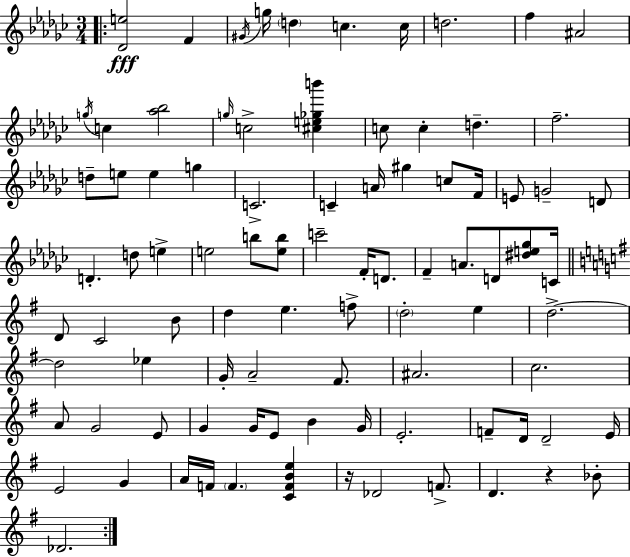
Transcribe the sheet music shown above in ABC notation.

X:1
T:
M:3/4
L:1/8
K:Ebm
|: !fff![D=e]4 F2 | {/^G/2} =g/2 =d2 =c3 =c/2 | =d6 | f2 ^A4 |
{/=g/2} =c2 [ab]4 | {=g/2} !accent!=c4 [^c=e_g=b']2 | =c .=c2 !tenuto!=d3 | !tenuto!f6 |
!tenuto!=d =e =e2 =g2 | !accent!=C6 | !tenuto!=C2 =A/2 ^g2 =c F/2 | =E !tenuto!=G4 =D |
.=D3 =d !accent!=e2 | =e4 =b [=e=b] | !tenuto!=c'4 .F/2 =D3/2 | !tenuto!F2 =A3/2 =D [^d=eg] =C/2 ||
K:Em
D C4 B | d2 e3 !accent!=f | .d4 e2 | !accent!d6- |
d4 _e2 | .G/2 !tenuto!A4 F3/2 | ^A6 | c6 |
A G4 E | G2 G/2 E B2 G/2 | .E6 | !tenuto!=F D/2 !tenuto!D4 E/2 |
E4 G2 | A/2 =F/2 =F3 [C=FBe]2 | z/2 _D4 !accent!=F3/2 | D3 z2 ._B |
_D6 :|